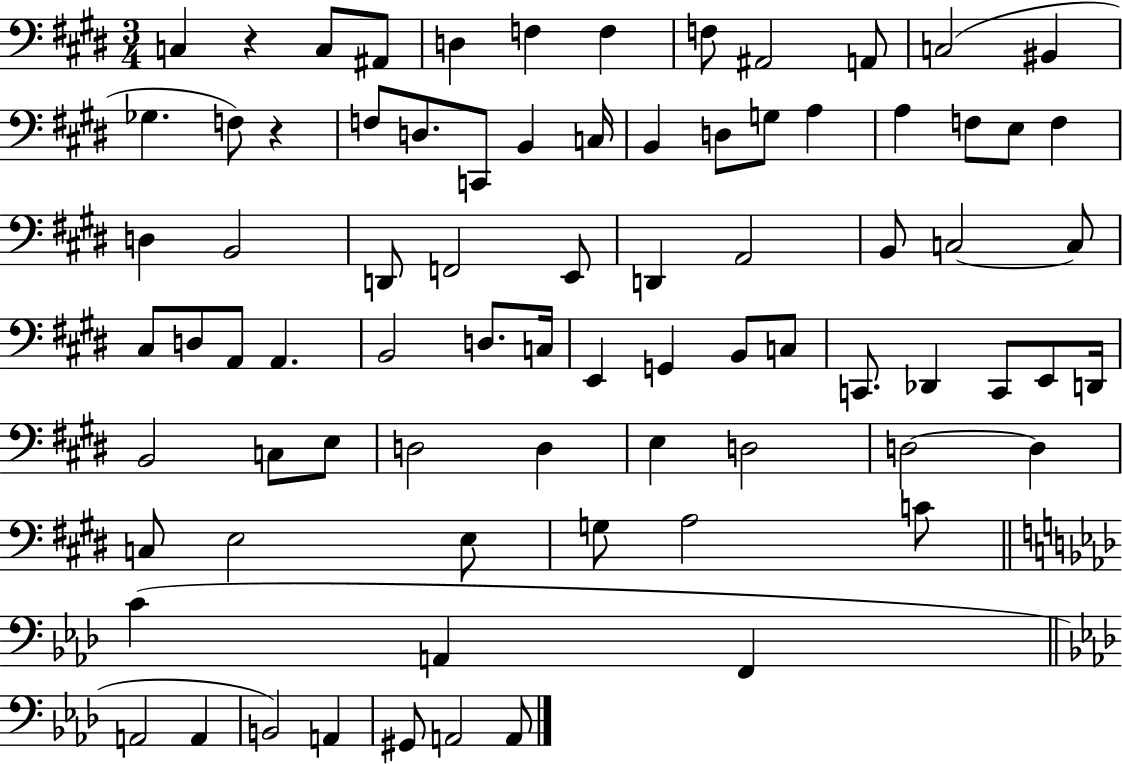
{
  \clef bass
  \numericTimeSignature
  \time 3/4
  \key e \major
  c4 r4 c8 ais,8 | d4 f4 f4 | f8 ais,2 a,8 | c2( bis,4 | \break ges4. f8) r4 | f8 d8. c,8 b,4 c16 | b,4 d8 g8 a4 | a4 f8 e8 f4 | \break d4 b,2 | d,8 f,2 e,8 | d,4 a,2 | b,8 c2~ c8 | \break cis8 d8 a,8 a,4. | b,2 d8. c16 | e,4 g,4 b,8 c8 | c,8. des,4 c,8 e,8 d,16 | \break b,2 c8 e8 | d2 d4 | e4 d2 | d2~ d4 | \break c8 e2 e8 | g8 a2 c'8 | \bar "||" \break \key aes \major c'4( a,4 f,4 | \bar "||" \break \key f \minor a,2 a,4 | b,2) a,4 | gis,8 a,2 a,8 | \bar "|."
}